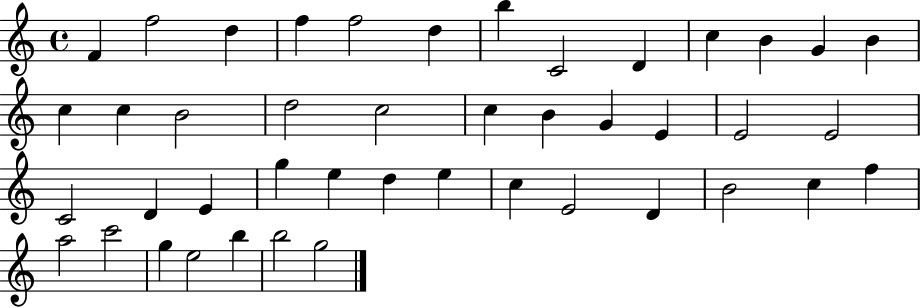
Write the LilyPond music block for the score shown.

{
  \clef treble
  \time 4/4
  \defaultTimeSignature
  \key c \major
  f'4 f''2 d''4 | f''4 f''2 d''4 | b''4 c'2 d'4 | c''4 b'4 g'4 b'4 | \break c''4 c''4 b'2 | d''2 c''2 | c''4 b'4 g'4 e'4 | e'2 e'2 | \break c'2 d'4 e'4 | g''4 e''4 d''4 e''4 | c''4 e'2 d'4 | b'2 c''4 f''4 | \break a''2 c'''2 | g''4 e''2 b''4 | b''2 g''2 | \bar "|."
}